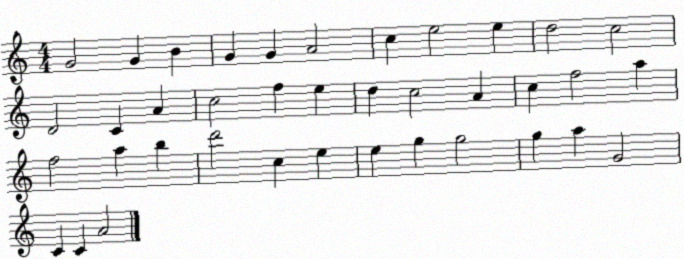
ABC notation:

X:1
T:
M:4/4
L:1/8
K:C
G4 G2 B2 | G2 G2 A4 | c2 e4 e2 | d4 c4 |
D4 C2 A2 | c4 f2 e2 | d2 c4 A2 | c2 f4 a2 |
f4 a2 b2 | d'4 c2 e2 | e2 g2 g4 | g2 a2 G4 |
C2 C2 A4 |]